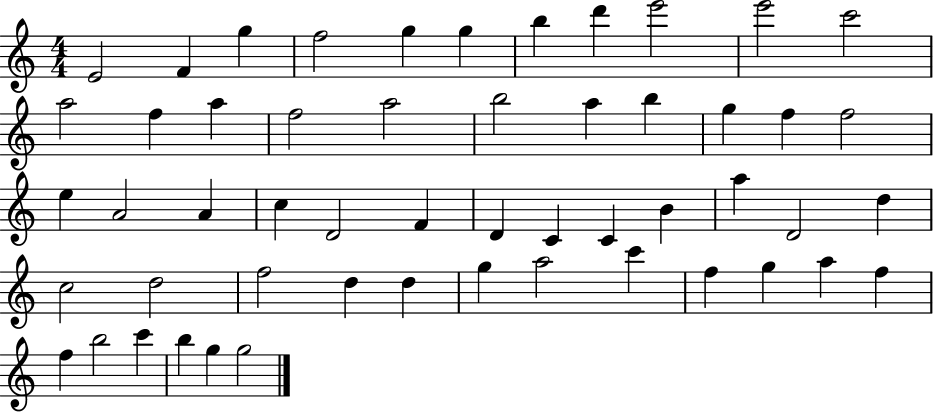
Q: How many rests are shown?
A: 0